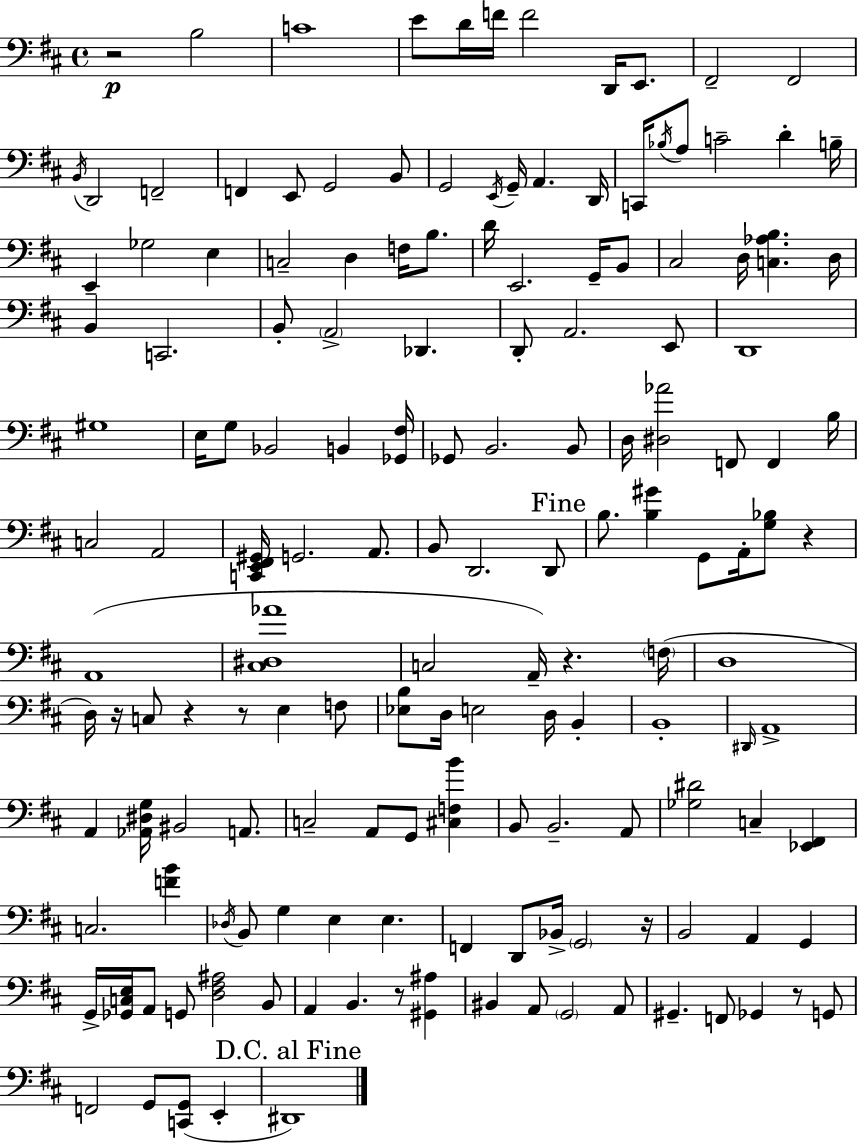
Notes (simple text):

R/h B3/h C4/w E4/e D4/s F4/s F4/h D2/s E2/e. F#2/h F#2/h {B2/s} D2/h F2/h F2/q E2/e G2/h B2/e G2/h {E2/s} G2/s A2/q. D2/s C2/s {Bb3/s} A3/e C4/h D4/q B3/s E2/q Gb3/h E3/q C3/h D3/q F3/s B3/e. D4/s E2/h. G2/s B2/e C#3/h D3/s [C3,Ab3,B3]/q. D3/s B2/q C2/h. B2/e A2/h Db2/q. D2/e A2/h. E2/e D2/w G#3/w E3/s G3/e Bb2/h B2/q [Gb2,F#3]/s Gb2/e B2/h. B2/e D3/s [D#3,Ab4]/h F2/e F2/q B3/s C3/h A2/h [C2,E2,F#2,G#2]/s G2/h. A2/e. B2/e D2/h. D2/e B3/e. [B3,G#4]/q G2/e A2/s [G3,Bb3]/e R/q A2/w [C#3,D#3,Ab4]/w C3/h A2/s R/q. F3/s D3/w D3/s R/s C3/e R/q R/e E3/q F3/e [Eb3,B3]/e D3/s E3/h D3/s B2/q B2/w {D#2/s} A2/w A2/q [Ab2,D#3,G3]/s B#2/h A2/e. C3/h A2/e G2/e [C#3,F3,B4]/q B2/e B2/h. A2/e [Gb3,D#4]/h C3/q [Eb2,F#2]/q C3/h. [F4,B4]/q {Db3/s} B2/e G3/q E3/q E3/q. F2/q D2/e Bb2/s G2/h R/s B2/h A2/q G2/q G2/s [Gb2,C3,E3]/s A2/e G2/e [D3,F#3,A#3]/h B2/e A2/q B2/q. R/e [G#2,A#3]/q B#2/q A2/e G2/h A2/e G#2/q. F2/e Gb2/q R/e G2/e F2/h G2/e [C2,G2]/e E2/q D#2/w